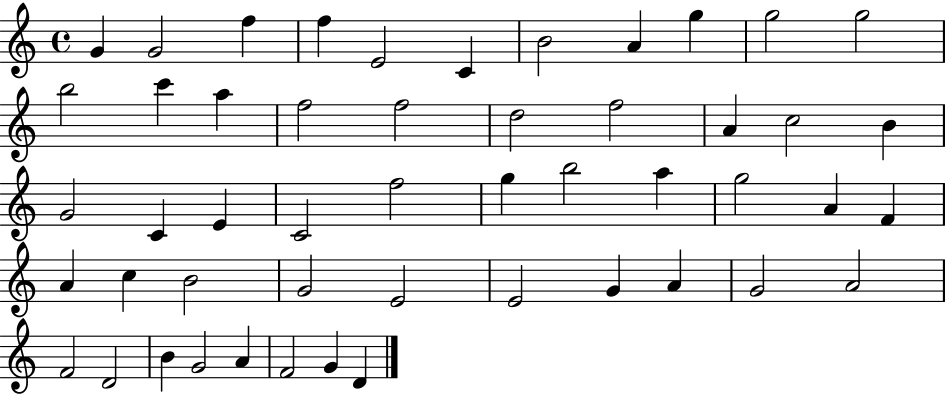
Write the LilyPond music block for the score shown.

{
  \clef treble
  \time 4/4
  \defaultTimeSignature
  \key c \major
  g'4 g'2 f''4 | f''4 e'2 c'4 | b'2 a'4 g''4 | g''2 g''2 | \break b''2 c'''4 a''4 | f''2 f''2 | d''2 f''2 | a'4 c''2 b'4 | \break g'2 c'4 e'4 | c'2 f''2 | g''4 b''2 a''4 | g''2 a'4 f'4 | \break a'4 c''4 b'2 | g'2 e'2 | e'2 g'4 a'4 | g'2 a'2 | \break f'2 d'2 | b'4 g'2 a'4 | f'2 g'4 d'4 | \bar "|."
}